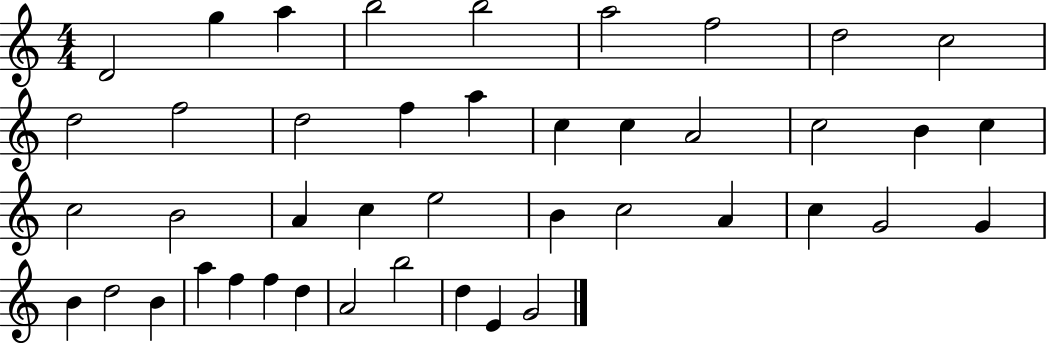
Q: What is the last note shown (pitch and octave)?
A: G4